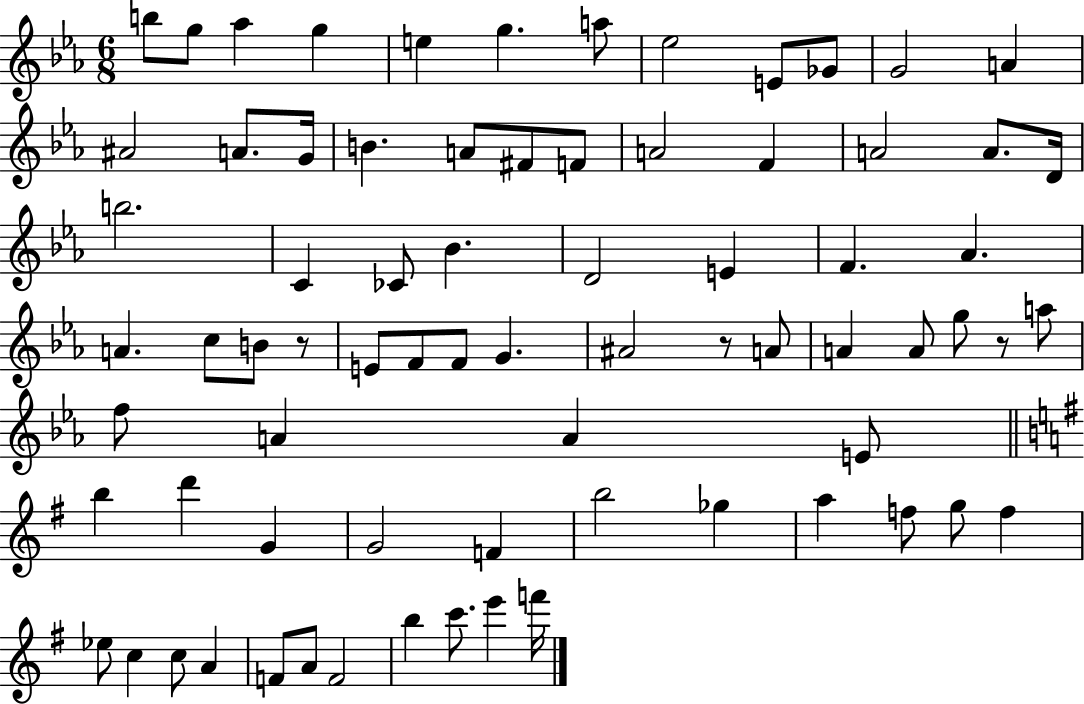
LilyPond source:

{
  \clef treble
  \numericTimeSignature
  \time 6/8
  \key ees \major
  b''8 g''8 aes''4 g''4 | e''4 g''4. a''8 | ees''2 e'8 ges'8 | g'2 a'4 | \break ais'2 a'8. g'16 | b'4. a'8 fis'8 f'8 | a'2 f'4 | a'2 a'8. d'16 | \break b''2. | c'4 ces'8 bes'4. | d'2 e'4 | f'4. aes'4. | \break a'4. c''8 b'8 r8 | e'8 f'8 f'8 g'4. | ais'2 r8 a'8 | a'4 a'8 g''8 r8 a''8 | \break f''8 a'4 a'4 e'8 | \bar "||" \break \key e \minor b''4 d'''4 g'4 | g'2 f'4 | b''2 ges''4 | a''4 f''8 g''8 f''4 | \break ees''8 c''4 c''8 a'4 | f'8 a'8 f'2 | b''4 c'''8. e'''4 f'''16 | \bar "|."
}